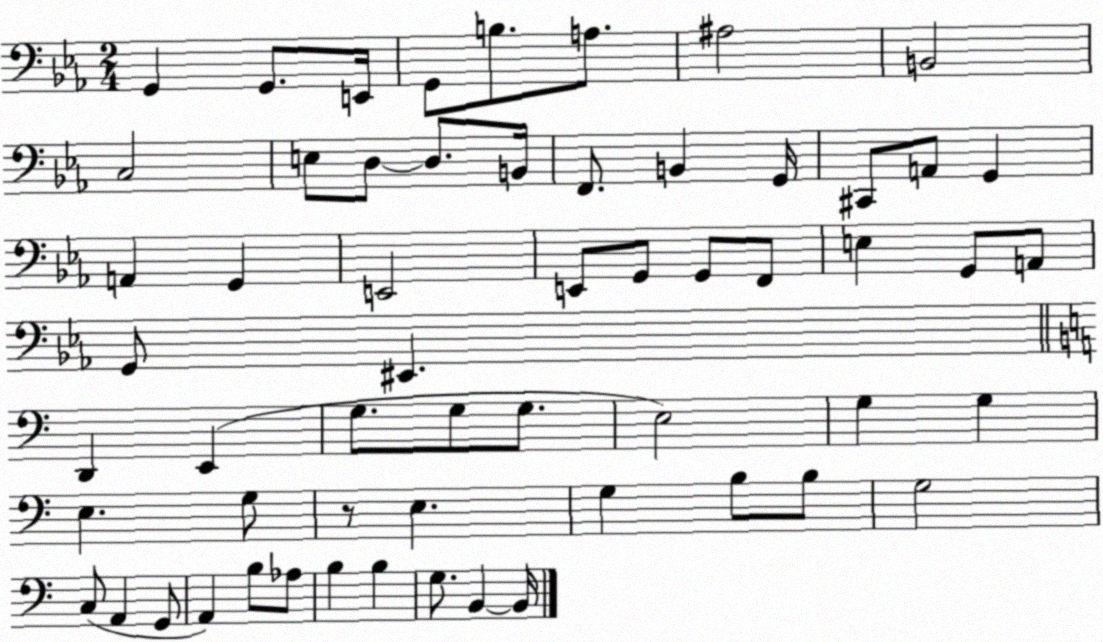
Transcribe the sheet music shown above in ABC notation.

X:1
T:
M:2/4
L:1/8
K:Eb clef=bass
G,,2 G,,3/2 =E,,/2 | G,, =B,3/2 =A,3/2 | ^A,4 | =B,,4 |
C,4 | =E, D,- D,3/2 =B,,/2 | F,,3/2 =B,,2 G,,/2 | ^C,, =A,, G,,2 |
=A,,2 G,,2 | =E,,4 | =E,, G,, G,, F,, | =E,2 G,, =A,, |
G,, ^E,,3 ||
K:C clef=bass
D,,2 (E,,2 | G,3/2 G, G,3/2 | E,4) | G,2 G,2 |
E,3 G, | z E,3 | G,2 B, B, | G,4 |
(C, A,,2 G,, | A,,2) B, _A, | B,2 B,2 | G,3/2 B,,2- B,,/2 |]